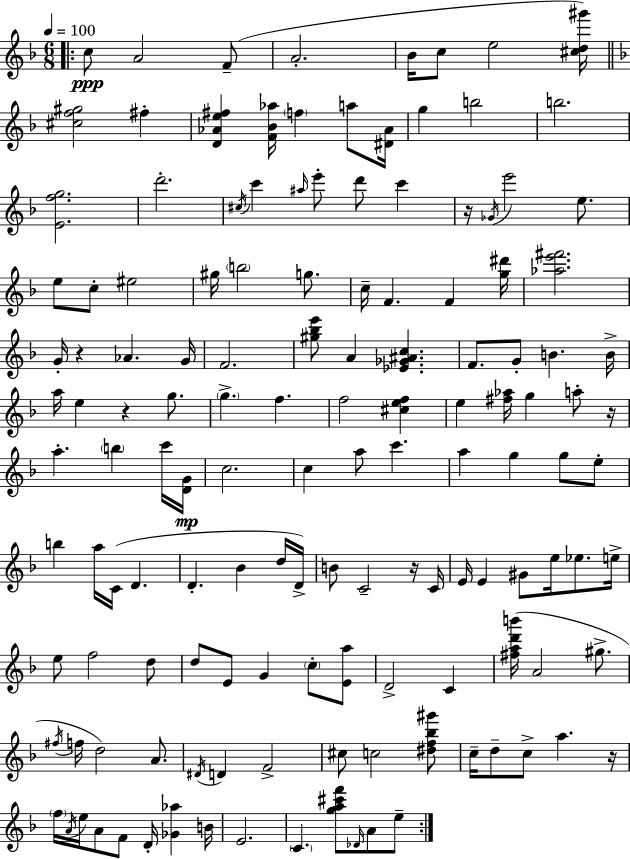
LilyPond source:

{
  \clef treble
  \numericTimeSignature
  \time 6/8
  \key f \major
  \tempo 4 = 100
  \repeat volta 2 { \bar ".|:" c''8\ppp a'2 f'8--( | a'2.-. | bes'16 c''8 e''2 <cis'' d'' gis'''>16) | \bar "||" \break \key d \minor <cis'' f'' gis''>2 fis''4-. | <d' aes' e'' fis''>4 <f' bes' aes''>16 \parenthesize f''4 a''8 <dis' aes'>16 | g''4 b''2 | b''2. | \break <e' f'' g''>2. | d'''2.-. | \acciaccatura { cis''16 } c'''4 \grace { ais''16 } e'''8-. d'''8 c'''4 | r16 \acciaccatura { ges'16 } e'''2 e''8. | \break e''8 c''8-. eis''2 | gis''16 \parenthesize b''2 g''8. | c''16-- f'4. f'4 <g'' dis'''>16 | <aes'' e''' fis'''>2. | \break g'16-. r4 aes'4. g'16 | f'2. | <gis'' bes'' e'''>8 a'4 <ees' ges' ais' c''>4. | f'8. g'8-. b'4. b'16-> | \break a''16 e''4 r4 g''8. | \parenthesize g''4.-> f''4. | f''2 <cis'' e'' f''>4 | e''4 <fis'' aes''>16 g''4 a''8-. r16 | \break a''4.-. \parenthesize b''4 c'''16 <d' g'>16\mp | c''2. | c''4 a''8 c'''4. | a''4 g''4 g''8 e''8-. | \break b''4 a''16 c'16( d'4. | d'4.-. bes'4 d''16 d'16->) | b'8 c'2-- r16 c'16 | e'16 e'4 gis'8 e''16 ees''8. e''16-> | \break e''8 f''2 d''8 | d''8 e'8 g'4 \parenthesize c''8-. <e' a''>8 | d'2-> c'4 | <fis'' a'' d''' b'''>16( a'2 gis''8.-> | \break \acciaccatura { fis''16 } f''16 d''2) a'8. | \acciaccatura { dis'16 } d'4 f'2-> | cis''8 c''2 <dis'' f'' bes'' gis'''>8 | c''16-- d''8-- c''8-> a''4. r16 | \break \parenthesize f''16 \acciaccatura { a'16 } e''16 a'8 f'8 d'16-. <ges' aes''>4 b'16 | e'2. | \parenthesize c'4. <g'' a'' cis''' f'''>8 \grace { des'16 } a'8 e''8-- | }
}